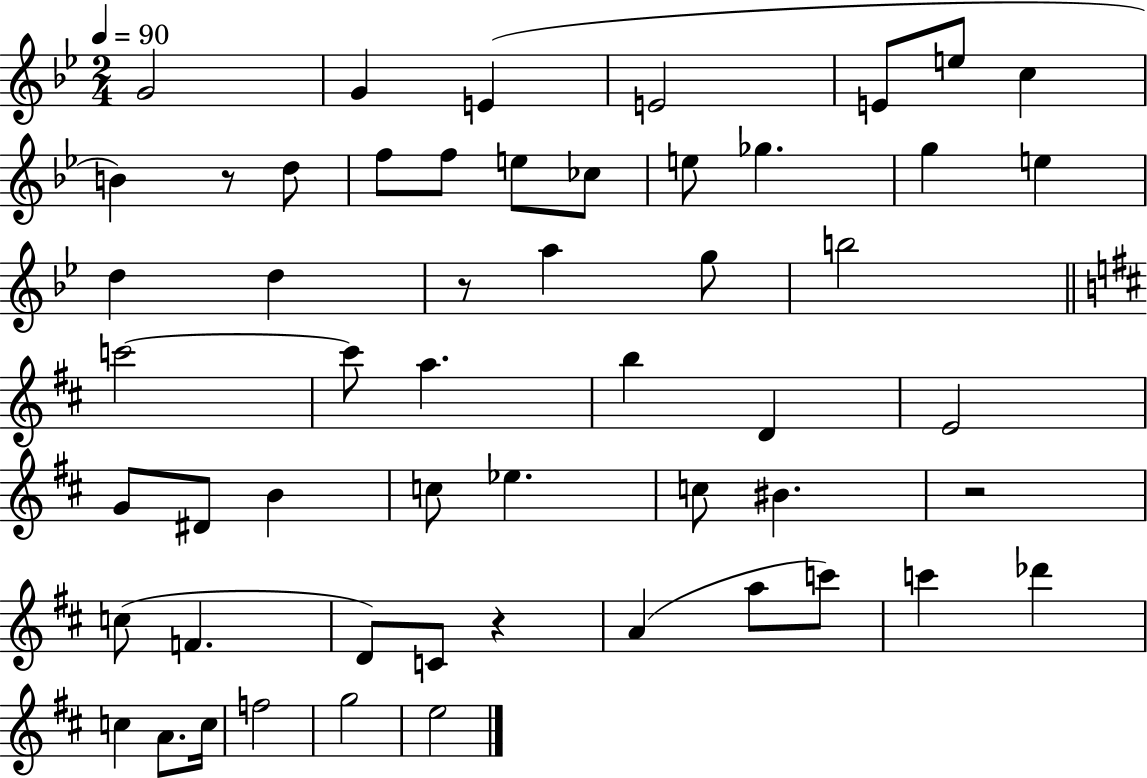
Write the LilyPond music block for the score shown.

{
  \clef treble
  \numericTimeSignature
  \time 2/4
  \key bes \major
  \tempo 4 = 90
  g'2 | g'4 e'4( | e'2 | e'8 e''8 c''4 | \break b'4) r8 d''8 | f''8 f''8 e''8 ces''8 | e''8 ges''4. | g''4 e''4 | \break d''4 d''4 | r8 a''4 g''8 | b''2 | \bar "||" \break \key d \major c'''2~ | c'''8 a''4. | b''4 d'4 | e'2 | \break g'8 dis'8 b'4 | c''8 ees''4. | c''8 bis'4. | r2 | \break c''8( f'4. | d'8) c'8 r4 | a'4( a''8 c'''8) | c'''4 des'''4 | \break c''4 a'8. c''16 | f''2 | g''2 | e''2 | \break \bar "|."
}